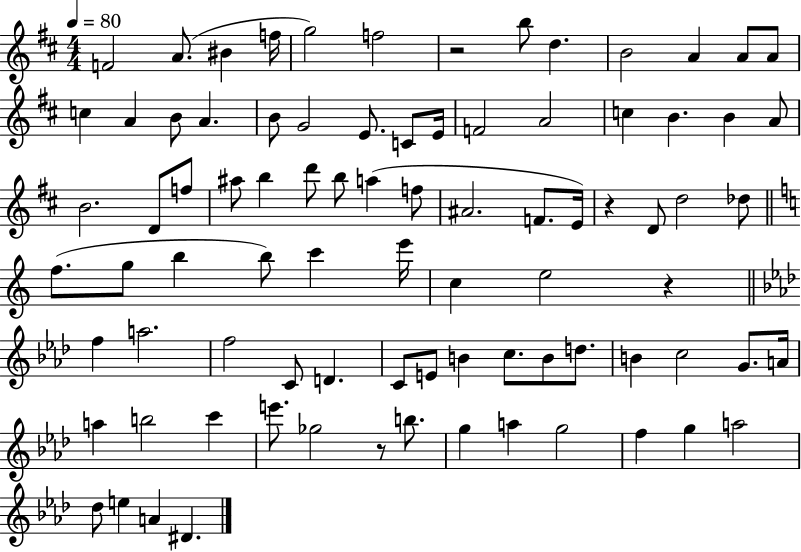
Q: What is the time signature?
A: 4/4